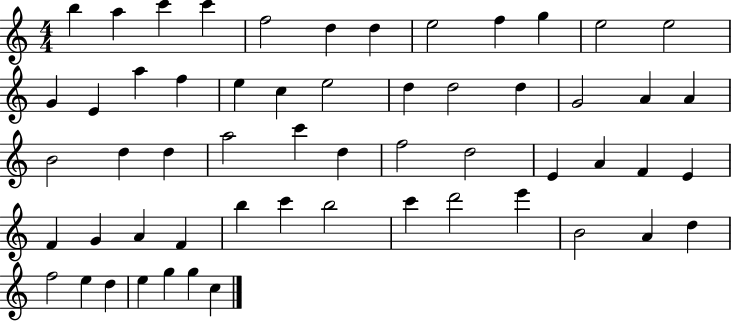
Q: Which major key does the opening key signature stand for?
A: C major